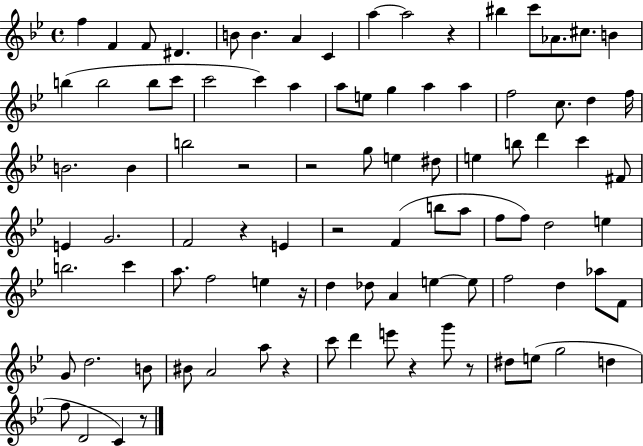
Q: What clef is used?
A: treble